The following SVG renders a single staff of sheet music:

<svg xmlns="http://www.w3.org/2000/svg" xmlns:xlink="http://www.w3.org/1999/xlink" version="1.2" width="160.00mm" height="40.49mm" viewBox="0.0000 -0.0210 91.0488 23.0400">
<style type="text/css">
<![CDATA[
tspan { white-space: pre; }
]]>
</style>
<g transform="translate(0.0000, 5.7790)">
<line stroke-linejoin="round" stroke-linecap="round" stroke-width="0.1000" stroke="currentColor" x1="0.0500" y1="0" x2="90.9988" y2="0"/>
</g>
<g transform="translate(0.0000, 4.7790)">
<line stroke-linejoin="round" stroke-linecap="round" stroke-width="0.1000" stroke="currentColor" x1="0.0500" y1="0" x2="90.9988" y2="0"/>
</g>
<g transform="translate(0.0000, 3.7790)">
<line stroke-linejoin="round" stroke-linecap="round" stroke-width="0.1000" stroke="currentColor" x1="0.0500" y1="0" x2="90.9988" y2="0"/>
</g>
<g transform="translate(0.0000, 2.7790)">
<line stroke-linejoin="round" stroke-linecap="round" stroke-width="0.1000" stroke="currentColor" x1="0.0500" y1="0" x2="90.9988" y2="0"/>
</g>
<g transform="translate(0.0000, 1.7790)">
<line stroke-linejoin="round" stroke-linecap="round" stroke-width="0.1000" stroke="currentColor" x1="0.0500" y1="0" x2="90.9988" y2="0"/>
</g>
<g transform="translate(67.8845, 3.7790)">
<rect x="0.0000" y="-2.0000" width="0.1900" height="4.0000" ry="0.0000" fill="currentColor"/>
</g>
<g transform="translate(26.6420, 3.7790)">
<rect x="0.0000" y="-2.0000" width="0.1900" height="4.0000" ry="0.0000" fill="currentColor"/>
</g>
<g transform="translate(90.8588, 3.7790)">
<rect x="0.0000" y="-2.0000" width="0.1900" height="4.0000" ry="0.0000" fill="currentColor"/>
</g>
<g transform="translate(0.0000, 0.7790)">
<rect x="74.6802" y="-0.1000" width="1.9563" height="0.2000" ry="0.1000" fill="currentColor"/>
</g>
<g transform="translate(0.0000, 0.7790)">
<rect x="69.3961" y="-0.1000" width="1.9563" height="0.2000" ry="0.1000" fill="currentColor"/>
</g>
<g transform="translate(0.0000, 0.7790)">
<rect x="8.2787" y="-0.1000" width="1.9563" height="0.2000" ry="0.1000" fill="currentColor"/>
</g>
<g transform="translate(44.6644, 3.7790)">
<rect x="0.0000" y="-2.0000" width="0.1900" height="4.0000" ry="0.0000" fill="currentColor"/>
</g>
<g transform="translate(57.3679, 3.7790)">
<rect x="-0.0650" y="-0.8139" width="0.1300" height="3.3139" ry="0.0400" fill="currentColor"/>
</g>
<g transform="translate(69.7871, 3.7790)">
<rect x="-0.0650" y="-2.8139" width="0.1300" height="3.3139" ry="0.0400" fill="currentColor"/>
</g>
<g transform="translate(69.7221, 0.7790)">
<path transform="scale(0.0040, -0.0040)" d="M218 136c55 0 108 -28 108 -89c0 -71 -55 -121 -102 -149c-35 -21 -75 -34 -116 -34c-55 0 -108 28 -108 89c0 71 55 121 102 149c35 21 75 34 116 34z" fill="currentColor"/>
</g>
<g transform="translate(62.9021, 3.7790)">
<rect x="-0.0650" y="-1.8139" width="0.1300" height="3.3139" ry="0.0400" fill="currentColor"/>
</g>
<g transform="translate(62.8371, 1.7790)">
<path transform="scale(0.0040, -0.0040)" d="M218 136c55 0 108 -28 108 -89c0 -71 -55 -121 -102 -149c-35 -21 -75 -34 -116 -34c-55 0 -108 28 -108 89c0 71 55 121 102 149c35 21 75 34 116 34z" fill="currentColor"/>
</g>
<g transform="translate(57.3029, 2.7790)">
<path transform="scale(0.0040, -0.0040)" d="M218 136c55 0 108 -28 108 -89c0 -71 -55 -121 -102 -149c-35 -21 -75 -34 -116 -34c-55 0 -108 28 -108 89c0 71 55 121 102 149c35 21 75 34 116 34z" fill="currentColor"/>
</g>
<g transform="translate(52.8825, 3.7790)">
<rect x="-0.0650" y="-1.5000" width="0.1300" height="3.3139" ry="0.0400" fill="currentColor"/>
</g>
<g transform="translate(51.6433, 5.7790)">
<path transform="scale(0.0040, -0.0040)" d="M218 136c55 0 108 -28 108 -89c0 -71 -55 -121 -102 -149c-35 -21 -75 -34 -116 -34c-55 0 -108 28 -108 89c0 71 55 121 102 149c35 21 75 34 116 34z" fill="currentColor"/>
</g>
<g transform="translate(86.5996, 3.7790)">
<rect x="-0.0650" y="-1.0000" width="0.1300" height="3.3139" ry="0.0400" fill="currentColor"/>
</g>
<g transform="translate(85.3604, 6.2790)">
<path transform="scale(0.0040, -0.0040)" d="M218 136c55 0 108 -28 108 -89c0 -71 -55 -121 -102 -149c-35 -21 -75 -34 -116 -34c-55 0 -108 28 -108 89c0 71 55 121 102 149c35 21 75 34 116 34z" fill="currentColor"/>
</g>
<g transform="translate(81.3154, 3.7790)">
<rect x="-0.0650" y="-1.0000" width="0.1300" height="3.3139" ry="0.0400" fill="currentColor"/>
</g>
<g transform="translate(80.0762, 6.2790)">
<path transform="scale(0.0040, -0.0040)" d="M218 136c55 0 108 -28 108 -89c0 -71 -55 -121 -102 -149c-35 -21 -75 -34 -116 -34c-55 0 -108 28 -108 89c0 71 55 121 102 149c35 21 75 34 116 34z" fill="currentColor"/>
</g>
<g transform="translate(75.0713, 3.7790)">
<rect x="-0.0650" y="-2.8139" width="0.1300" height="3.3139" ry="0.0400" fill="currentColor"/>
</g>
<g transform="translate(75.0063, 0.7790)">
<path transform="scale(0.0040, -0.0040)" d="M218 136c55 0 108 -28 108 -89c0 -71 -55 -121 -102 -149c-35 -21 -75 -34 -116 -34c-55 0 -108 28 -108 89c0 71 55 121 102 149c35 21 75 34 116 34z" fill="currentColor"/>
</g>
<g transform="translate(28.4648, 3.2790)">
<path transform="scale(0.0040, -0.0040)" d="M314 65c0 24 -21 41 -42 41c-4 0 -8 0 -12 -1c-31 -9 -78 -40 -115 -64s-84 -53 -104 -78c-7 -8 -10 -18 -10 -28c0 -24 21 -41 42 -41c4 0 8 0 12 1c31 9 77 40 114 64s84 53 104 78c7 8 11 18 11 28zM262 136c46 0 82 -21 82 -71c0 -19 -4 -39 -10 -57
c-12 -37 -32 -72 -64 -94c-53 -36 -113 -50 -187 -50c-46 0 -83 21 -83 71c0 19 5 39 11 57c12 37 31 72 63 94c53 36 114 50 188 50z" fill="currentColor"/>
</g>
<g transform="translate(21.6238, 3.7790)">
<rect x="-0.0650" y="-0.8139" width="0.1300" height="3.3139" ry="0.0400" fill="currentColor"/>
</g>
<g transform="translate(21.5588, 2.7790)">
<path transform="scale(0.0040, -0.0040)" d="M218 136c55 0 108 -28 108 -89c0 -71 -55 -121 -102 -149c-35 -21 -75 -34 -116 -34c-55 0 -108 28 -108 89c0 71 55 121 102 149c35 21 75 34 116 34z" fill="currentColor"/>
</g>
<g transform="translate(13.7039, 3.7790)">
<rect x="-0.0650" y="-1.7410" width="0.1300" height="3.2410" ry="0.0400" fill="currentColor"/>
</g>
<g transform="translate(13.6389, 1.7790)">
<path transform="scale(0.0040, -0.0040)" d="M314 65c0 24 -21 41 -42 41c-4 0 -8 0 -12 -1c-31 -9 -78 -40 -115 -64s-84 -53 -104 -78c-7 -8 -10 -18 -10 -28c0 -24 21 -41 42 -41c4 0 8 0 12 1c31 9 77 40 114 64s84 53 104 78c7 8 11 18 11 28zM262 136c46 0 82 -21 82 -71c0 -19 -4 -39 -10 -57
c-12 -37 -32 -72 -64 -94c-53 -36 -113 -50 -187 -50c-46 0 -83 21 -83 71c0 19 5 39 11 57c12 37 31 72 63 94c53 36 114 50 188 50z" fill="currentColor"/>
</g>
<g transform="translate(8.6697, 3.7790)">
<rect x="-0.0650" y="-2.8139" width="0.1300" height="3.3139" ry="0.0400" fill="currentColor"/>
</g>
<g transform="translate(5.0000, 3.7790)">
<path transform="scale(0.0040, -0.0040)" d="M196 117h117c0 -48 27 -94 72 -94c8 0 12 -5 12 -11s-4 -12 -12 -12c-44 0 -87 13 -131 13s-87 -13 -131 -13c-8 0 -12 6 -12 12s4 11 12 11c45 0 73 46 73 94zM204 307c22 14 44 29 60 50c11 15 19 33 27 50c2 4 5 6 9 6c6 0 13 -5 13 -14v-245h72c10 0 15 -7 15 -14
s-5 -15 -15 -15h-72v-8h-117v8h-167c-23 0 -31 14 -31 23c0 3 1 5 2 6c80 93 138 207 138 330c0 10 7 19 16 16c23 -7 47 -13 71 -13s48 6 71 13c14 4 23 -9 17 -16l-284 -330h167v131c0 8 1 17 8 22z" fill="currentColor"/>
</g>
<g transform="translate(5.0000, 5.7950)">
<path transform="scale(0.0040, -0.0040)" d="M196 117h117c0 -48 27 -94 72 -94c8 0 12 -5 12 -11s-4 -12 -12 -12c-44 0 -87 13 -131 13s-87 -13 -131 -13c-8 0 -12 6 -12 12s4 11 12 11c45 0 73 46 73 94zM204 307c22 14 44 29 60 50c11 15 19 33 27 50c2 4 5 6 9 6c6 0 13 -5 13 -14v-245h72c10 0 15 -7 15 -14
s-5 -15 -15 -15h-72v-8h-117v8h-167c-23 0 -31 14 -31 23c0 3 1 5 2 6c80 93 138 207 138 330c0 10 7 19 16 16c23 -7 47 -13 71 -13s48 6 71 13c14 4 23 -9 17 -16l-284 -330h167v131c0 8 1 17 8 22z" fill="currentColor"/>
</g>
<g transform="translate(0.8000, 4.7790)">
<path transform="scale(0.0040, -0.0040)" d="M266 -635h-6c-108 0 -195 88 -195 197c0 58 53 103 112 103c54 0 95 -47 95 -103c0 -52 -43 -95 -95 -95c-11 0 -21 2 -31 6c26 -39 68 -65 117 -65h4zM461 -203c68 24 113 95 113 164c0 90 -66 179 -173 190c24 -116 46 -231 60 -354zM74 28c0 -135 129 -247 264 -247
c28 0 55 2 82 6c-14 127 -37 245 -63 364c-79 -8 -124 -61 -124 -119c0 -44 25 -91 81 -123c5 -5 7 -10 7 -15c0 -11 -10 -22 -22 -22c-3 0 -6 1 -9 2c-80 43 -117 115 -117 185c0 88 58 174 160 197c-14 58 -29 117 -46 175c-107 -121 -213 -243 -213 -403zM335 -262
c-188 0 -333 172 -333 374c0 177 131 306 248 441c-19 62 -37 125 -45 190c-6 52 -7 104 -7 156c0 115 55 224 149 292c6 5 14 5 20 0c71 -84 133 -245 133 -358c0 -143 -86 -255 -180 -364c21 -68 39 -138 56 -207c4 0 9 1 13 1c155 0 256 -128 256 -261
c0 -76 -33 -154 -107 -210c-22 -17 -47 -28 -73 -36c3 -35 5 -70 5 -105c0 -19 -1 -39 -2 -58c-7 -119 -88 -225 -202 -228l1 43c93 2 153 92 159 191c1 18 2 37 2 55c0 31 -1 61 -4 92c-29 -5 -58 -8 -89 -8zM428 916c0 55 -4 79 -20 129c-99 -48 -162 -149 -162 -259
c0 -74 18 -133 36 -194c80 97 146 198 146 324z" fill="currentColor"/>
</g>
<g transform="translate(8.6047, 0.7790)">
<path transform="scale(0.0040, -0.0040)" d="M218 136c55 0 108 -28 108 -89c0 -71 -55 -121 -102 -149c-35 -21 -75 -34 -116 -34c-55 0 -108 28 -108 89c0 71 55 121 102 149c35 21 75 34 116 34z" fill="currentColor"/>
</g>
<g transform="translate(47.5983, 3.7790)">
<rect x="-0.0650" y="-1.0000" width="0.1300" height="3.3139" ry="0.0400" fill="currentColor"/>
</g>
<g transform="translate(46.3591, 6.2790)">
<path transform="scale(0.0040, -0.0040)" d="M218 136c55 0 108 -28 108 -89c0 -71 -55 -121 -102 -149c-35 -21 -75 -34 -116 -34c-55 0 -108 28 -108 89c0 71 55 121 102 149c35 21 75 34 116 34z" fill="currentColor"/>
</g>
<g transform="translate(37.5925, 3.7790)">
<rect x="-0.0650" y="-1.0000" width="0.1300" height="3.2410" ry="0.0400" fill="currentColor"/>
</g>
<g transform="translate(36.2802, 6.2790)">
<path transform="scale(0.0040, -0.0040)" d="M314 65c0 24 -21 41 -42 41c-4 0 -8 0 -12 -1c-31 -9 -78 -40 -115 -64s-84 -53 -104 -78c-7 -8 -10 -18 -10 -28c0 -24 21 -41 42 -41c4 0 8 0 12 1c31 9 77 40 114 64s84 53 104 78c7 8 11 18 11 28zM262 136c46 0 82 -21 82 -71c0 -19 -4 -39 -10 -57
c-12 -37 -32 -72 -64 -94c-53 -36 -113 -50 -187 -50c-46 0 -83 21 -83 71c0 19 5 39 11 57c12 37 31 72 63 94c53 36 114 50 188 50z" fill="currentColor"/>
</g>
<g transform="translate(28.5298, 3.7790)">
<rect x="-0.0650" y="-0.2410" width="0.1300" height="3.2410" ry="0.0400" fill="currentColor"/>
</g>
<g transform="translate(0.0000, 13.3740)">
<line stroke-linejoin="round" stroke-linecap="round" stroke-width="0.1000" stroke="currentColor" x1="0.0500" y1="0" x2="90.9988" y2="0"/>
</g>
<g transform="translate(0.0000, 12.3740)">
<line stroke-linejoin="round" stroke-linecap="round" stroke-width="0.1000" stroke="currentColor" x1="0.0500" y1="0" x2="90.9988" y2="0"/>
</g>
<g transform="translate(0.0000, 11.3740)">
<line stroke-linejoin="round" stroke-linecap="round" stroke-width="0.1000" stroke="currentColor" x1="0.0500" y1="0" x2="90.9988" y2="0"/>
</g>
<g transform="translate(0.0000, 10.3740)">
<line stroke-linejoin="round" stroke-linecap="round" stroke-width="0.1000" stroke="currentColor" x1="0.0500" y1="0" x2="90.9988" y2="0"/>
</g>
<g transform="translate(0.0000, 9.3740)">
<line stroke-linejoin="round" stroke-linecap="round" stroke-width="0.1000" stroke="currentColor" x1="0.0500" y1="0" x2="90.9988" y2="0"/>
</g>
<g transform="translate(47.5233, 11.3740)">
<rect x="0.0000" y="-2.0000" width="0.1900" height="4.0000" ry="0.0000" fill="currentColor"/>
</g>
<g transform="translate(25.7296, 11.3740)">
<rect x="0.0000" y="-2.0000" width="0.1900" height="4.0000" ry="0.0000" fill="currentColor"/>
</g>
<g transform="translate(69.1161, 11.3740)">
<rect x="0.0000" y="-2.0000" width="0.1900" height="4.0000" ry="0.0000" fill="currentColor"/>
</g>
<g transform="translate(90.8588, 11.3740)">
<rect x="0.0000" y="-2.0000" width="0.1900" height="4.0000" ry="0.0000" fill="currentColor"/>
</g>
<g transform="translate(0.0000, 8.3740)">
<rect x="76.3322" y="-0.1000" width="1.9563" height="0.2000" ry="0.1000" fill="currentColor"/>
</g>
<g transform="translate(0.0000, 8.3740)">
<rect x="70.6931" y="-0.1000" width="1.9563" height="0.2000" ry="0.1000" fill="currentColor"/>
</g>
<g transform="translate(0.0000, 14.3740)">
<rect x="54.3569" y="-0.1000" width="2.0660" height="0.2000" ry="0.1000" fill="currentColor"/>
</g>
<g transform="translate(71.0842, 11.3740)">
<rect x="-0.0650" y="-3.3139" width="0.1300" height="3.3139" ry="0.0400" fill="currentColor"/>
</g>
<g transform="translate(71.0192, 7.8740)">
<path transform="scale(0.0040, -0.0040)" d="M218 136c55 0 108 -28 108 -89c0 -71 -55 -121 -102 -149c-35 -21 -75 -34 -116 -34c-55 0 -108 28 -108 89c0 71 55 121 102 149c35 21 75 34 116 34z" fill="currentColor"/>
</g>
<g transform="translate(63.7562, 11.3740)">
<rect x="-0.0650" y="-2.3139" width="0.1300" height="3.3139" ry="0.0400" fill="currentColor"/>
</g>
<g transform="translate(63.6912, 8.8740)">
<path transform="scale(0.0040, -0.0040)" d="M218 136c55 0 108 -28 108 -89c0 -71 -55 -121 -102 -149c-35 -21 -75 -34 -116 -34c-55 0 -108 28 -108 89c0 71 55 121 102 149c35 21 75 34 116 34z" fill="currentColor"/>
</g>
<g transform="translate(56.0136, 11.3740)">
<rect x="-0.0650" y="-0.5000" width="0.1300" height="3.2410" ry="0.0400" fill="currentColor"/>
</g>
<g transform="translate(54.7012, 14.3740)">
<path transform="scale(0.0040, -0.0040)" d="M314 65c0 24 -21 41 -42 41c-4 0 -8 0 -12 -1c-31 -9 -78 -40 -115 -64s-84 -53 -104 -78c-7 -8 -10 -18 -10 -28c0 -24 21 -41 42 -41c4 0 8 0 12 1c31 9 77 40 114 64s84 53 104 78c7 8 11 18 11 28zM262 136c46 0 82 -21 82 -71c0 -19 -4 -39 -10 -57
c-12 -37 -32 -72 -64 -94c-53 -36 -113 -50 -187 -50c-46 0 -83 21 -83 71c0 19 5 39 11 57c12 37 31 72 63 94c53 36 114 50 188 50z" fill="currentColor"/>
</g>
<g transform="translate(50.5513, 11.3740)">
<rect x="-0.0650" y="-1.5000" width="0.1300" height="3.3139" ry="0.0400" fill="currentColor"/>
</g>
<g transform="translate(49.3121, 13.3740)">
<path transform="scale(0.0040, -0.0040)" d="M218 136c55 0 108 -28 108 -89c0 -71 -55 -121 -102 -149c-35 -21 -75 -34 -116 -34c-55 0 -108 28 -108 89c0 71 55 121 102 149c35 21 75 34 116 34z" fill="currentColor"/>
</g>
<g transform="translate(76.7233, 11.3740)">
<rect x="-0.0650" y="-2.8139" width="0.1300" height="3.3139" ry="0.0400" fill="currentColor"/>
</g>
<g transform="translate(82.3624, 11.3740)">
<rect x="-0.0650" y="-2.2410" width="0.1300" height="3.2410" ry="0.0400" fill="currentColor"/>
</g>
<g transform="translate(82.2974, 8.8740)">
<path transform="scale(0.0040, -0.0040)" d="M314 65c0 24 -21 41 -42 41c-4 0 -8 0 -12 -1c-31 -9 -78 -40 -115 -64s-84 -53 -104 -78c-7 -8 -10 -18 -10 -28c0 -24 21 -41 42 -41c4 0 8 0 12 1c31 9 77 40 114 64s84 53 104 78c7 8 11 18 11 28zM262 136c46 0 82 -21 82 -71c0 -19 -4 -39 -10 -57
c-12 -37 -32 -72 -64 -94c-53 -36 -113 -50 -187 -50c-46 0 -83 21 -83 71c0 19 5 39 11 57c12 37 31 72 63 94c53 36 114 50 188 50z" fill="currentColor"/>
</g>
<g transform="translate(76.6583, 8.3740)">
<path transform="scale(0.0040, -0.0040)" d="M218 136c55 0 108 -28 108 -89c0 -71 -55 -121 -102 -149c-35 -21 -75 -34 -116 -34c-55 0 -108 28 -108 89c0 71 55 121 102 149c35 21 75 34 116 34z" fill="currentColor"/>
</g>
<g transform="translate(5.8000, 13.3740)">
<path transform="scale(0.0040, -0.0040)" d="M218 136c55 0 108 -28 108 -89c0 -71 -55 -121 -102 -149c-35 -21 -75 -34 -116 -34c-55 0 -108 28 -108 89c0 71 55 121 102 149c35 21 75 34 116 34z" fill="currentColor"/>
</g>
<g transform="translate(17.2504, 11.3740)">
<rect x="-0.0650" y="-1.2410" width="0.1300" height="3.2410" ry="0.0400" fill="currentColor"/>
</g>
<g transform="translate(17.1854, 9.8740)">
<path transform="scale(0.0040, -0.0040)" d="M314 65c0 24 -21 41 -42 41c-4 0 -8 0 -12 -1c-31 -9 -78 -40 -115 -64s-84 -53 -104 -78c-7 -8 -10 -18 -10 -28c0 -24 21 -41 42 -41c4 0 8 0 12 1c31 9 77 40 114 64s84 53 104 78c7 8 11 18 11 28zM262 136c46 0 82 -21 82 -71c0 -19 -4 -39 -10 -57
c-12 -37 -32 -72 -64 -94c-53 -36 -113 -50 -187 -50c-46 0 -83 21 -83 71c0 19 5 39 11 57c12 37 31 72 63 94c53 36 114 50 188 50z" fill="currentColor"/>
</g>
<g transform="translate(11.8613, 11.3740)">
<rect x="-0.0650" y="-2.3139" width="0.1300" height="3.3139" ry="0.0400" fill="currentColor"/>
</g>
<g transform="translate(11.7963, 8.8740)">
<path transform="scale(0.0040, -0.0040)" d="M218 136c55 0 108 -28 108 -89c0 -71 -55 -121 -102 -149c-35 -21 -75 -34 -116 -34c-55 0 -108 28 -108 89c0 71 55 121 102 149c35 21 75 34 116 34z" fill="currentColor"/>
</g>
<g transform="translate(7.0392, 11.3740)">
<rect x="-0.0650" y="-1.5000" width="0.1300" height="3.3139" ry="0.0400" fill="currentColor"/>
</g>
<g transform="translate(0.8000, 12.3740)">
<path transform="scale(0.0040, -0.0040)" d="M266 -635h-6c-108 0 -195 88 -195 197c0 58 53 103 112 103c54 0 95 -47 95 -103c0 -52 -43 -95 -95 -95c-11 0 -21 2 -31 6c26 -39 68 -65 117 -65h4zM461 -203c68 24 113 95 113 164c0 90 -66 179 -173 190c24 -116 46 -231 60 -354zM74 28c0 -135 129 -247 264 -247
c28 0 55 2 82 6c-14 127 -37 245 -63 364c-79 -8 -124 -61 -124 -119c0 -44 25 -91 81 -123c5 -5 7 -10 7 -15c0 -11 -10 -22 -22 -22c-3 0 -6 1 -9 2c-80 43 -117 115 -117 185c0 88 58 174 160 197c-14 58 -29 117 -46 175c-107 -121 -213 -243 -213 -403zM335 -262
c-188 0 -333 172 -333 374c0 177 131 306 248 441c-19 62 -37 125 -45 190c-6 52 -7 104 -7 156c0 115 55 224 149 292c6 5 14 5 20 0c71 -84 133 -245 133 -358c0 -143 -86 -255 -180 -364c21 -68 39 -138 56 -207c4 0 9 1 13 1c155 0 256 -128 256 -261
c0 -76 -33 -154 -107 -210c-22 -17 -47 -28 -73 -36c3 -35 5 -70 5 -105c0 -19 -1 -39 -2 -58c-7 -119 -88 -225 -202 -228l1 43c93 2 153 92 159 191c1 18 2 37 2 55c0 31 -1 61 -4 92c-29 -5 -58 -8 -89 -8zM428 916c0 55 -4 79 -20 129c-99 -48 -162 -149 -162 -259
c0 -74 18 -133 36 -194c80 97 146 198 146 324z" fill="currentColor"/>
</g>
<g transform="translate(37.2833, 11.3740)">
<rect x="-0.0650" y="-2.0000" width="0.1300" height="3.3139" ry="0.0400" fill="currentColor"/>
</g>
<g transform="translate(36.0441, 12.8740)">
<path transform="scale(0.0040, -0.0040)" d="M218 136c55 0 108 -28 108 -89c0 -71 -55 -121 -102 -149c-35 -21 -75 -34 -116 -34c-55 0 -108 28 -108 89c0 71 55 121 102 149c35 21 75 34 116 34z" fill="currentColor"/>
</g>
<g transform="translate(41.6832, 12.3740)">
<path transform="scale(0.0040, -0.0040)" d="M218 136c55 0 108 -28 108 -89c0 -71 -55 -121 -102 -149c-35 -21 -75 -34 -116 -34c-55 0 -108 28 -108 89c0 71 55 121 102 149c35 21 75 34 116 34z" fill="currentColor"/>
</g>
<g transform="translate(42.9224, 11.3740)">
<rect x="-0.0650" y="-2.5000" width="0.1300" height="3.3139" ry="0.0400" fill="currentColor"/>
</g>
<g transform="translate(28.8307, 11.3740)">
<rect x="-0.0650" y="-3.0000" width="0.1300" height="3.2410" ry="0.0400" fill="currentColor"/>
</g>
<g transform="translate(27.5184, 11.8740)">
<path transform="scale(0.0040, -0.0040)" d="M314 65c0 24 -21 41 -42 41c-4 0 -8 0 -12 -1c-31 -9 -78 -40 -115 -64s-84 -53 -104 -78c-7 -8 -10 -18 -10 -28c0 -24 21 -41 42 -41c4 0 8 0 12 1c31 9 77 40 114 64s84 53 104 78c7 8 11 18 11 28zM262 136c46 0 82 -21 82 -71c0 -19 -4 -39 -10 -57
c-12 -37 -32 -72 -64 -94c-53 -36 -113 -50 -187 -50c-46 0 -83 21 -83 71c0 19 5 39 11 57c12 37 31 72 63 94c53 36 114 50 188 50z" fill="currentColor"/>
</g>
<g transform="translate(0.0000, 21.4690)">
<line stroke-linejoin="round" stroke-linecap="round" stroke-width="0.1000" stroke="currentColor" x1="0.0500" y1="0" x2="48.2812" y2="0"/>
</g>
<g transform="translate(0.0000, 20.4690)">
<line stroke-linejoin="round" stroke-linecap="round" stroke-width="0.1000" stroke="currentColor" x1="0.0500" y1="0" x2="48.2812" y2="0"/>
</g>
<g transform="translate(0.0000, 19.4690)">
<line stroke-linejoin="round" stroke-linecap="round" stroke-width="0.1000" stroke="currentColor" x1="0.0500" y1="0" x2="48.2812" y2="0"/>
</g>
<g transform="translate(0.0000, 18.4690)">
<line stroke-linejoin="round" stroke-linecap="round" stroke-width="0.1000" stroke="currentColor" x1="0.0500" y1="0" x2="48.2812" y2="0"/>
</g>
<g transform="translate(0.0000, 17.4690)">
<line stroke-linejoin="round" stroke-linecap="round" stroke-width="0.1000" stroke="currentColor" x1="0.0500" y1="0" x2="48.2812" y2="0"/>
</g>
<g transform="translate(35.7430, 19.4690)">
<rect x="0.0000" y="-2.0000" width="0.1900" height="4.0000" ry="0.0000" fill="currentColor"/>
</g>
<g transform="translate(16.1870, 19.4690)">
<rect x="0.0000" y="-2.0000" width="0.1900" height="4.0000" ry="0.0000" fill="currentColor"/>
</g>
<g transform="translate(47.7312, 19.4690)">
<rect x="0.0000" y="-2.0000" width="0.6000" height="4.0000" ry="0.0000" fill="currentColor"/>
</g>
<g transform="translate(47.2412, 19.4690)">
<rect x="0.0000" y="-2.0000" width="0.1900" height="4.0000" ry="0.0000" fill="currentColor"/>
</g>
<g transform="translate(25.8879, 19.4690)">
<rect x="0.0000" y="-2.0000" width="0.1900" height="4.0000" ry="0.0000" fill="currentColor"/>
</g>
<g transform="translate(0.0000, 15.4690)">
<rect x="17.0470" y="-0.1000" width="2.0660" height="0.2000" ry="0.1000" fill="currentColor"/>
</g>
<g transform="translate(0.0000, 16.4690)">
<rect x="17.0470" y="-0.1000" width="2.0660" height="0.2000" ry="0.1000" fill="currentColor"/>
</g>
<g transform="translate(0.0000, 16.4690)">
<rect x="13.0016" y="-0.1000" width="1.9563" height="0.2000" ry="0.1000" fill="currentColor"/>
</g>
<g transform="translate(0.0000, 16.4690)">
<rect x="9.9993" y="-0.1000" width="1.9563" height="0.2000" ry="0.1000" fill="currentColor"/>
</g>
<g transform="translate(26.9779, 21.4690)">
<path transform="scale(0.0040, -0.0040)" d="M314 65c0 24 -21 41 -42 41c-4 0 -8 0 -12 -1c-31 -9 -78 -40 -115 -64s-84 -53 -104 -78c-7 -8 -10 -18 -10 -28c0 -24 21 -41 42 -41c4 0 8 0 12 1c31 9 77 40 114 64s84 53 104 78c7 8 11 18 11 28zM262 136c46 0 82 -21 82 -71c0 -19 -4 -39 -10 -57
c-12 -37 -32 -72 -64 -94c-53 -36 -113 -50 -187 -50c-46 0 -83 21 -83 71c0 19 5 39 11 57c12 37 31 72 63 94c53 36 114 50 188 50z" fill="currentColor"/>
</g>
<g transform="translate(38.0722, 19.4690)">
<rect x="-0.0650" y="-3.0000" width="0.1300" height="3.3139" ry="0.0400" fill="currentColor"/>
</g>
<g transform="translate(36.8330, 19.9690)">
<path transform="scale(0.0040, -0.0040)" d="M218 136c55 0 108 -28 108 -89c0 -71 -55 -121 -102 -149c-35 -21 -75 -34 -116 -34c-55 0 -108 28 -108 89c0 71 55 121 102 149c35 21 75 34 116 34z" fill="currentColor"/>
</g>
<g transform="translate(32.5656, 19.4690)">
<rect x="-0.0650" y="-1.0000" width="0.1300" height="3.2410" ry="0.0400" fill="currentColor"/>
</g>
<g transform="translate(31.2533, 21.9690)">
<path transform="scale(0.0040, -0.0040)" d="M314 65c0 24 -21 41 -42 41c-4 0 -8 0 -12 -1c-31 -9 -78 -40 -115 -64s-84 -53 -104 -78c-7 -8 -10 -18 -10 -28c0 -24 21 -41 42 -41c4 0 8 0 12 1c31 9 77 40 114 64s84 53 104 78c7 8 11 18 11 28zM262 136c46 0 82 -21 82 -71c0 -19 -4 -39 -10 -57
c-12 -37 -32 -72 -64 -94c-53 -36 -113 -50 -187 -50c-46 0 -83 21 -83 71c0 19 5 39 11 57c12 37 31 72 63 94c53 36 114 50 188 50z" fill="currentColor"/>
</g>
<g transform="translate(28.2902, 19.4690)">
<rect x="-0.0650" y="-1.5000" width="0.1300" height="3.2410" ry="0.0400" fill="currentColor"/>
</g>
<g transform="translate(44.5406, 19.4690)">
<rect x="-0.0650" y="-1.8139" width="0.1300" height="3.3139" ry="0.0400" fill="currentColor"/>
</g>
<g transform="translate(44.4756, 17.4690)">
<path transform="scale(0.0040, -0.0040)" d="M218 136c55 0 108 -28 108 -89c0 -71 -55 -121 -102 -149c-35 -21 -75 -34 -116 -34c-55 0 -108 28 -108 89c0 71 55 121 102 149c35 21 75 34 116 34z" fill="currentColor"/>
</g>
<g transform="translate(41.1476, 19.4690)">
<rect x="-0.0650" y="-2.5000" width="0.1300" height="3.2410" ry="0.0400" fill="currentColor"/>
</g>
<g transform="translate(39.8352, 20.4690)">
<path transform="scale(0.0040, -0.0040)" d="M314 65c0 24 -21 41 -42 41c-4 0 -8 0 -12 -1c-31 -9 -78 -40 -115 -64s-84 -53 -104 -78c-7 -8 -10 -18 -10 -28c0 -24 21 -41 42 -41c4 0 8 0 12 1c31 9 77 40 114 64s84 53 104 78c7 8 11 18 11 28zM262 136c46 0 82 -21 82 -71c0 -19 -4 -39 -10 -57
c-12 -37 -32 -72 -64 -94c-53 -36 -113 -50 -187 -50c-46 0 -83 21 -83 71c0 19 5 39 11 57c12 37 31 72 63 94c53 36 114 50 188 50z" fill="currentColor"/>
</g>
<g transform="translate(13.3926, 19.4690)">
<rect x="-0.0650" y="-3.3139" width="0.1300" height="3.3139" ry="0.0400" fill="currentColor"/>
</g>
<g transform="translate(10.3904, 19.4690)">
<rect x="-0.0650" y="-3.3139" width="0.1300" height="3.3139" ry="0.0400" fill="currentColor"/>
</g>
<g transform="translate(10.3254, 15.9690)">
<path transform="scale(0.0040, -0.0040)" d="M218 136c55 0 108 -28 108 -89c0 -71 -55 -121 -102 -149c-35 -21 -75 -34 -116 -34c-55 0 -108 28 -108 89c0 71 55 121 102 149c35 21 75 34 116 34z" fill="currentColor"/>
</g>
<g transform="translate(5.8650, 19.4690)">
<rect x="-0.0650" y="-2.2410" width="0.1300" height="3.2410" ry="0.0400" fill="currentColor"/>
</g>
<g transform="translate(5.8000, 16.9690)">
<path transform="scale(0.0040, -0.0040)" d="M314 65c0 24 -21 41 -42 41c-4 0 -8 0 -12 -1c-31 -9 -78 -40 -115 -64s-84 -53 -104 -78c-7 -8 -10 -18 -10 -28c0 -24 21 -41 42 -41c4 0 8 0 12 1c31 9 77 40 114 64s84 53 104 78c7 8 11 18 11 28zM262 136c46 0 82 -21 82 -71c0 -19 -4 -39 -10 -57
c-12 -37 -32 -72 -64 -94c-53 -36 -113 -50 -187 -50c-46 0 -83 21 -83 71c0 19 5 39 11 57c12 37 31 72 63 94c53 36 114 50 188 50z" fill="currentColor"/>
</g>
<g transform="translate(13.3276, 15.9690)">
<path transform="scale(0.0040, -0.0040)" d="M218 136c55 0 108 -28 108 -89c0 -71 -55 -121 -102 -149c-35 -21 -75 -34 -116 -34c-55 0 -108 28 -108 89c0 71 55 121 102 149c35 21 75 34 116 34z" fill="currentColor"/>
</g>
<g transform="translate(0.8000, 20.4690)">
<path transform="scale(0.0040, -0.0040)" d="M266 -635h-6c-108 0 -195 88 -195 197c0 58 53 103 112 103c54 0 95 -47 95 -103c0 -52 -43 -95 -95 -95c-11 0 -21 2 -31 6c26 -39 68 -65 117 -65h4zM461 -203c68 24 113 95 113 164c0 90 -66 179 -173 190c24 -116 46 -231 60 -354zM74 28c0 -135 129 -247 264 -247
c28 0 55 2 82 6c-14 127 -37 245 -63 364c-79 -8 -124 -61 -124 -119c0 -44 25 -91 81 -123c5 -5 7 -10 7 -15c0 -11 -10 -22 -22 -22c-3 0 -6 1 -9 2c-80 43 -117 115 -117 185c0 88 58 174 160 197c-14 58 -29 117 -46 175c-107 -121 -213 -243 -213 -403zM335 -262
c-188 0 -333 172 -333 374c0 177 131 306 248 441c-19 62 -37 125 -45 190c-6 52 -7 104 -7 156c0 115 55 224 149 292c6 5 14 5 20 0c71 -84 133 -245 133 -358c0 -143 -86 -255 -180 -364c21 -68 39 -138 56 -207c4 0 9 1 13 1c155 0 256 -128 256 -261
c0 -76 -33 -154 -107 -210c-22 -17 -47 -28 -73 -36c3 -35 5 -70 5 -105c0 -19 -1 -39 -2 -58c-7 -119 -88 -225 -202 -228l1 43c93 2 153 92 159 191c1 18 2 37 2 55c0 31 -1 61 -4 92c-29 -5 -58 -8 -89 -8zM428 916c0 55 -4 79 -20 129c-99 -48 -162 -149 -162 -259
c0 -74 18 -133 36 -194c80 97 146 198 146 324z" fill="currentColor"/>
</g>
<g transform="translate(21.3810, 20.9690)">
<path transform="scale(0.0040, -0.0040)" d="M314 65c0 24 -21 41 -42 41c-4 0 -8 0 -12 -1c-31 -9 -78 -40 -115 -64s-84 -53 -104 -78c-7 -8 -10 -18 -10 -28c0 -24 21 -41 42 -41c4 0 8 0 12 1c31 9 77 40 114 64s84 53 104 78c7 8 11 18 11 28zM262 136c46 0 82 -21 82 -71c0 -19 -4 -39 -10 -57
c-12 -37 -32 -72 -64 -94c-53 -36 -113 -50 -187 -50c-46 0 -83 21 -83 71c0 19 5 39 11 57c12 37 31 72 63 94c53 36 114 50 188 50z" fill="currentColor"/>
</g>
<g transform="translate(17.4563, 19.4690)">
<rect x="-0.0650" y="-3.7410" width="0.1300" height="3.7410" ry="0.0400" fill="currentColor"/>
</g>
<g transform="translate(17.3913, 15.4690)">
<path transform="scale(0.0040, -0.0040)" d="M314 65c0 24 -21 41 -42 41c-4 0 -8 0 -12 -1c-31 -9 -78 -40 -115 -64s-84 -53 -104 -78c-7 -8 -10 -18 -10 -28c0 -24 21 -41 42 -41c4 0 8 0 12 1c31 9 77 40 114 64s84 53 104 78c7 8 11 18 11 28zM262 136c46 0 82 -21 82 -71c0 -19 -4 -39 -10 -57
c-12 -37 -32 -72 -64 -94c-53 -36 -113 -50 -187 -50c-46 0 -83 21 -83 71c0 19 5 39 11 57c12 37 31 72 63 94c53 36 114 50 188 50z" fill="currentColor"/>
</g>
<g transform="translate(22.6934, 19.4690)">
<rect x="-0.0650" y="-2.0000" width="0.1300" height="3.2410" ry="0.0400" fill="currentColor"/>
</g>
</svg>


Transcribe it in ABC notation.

X:1
T:
M:4/4
L:1/8
K:C
a2 f4 d2 | c4 D4 | D2 E2 d2 f2 | a2 a2 D2 D2 |
E2 g2 e4 | A4 F2 G2 | E2 C4 g2 | b2 a2 g4 |
g4 b2 b2 | c'4 F4 | E4 D4 | A2 G4 f2 |]